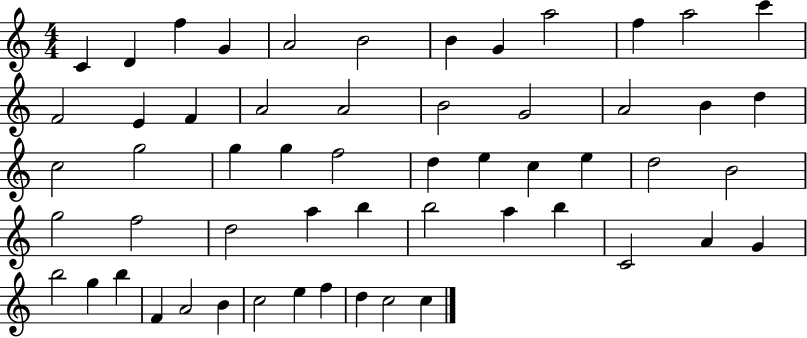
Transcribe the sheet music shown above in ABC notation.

X:1
T:
M:4/4
L:1/8
K:C
C2 D2 f2 G2 | A4 B4 | B2 G2 a4 | f2 a4 c'2 |
F4 E2 F2 | A4 A4 | B4 G4 | A4 B2 d2 |
c4 g4 | g2 g2 f4 | d2 e2 c2 e2 | d4 B4 |
g4 f4 | d4 a2 b2 | b4 a2 b2 | C4 A2 G2 |
b4 g2 b2 | F2 A4 B2 | c4 e2 f2 | d2 c4 c2 |]